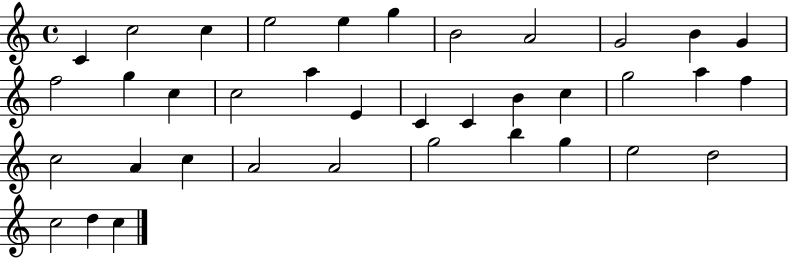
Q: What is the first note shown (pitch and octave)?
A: C4